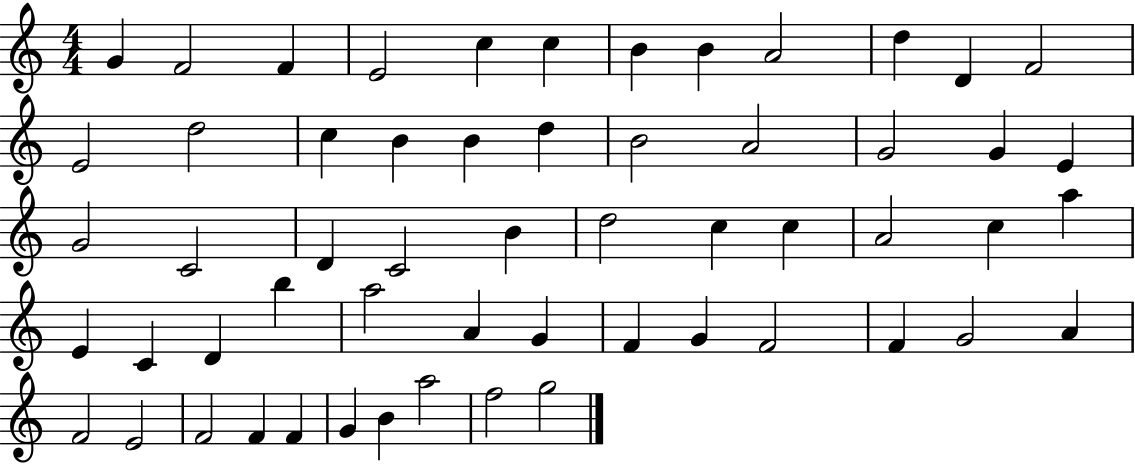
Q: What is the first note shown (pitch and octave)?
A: G4